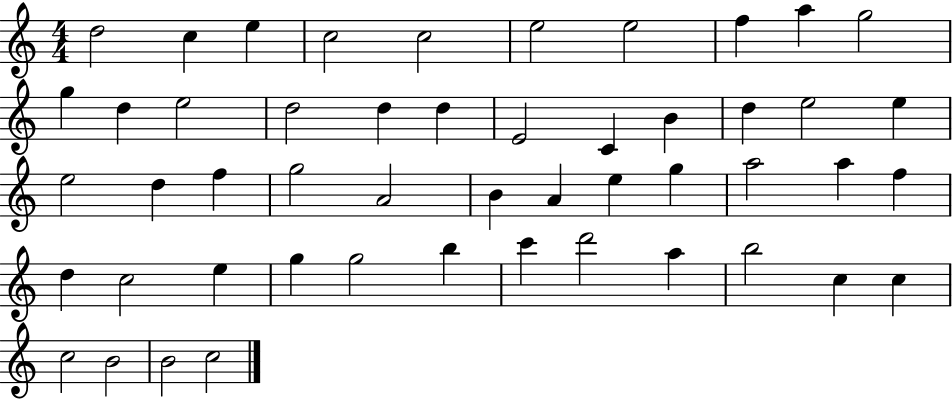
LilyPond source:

{
  \clef treble
  \numericTimeSignature
  \time 4/4
  \key c \major
  d''2 c''4 e''4 | c''2 c''2 | e''2 e''2 | f''4 a''4 g''2 | \break g''4 d''4 e''2 | d''2 d''4 d''4 | e'2 c'4 b'4 | d''4 e''2 e''4 | \break e''2 d''4 f''4 | g''2 a'2 | b'4 a'4 e''4 g''4 | a''2 a''4 f''4 | \break d''4 c''2 e''4 | g''4 g''2 b''4 | c'''4 d'''2 a''4 | b''2 c''4 c''4 | \break c''2 b'2 | b'2 c''2 | \bar "|."
}